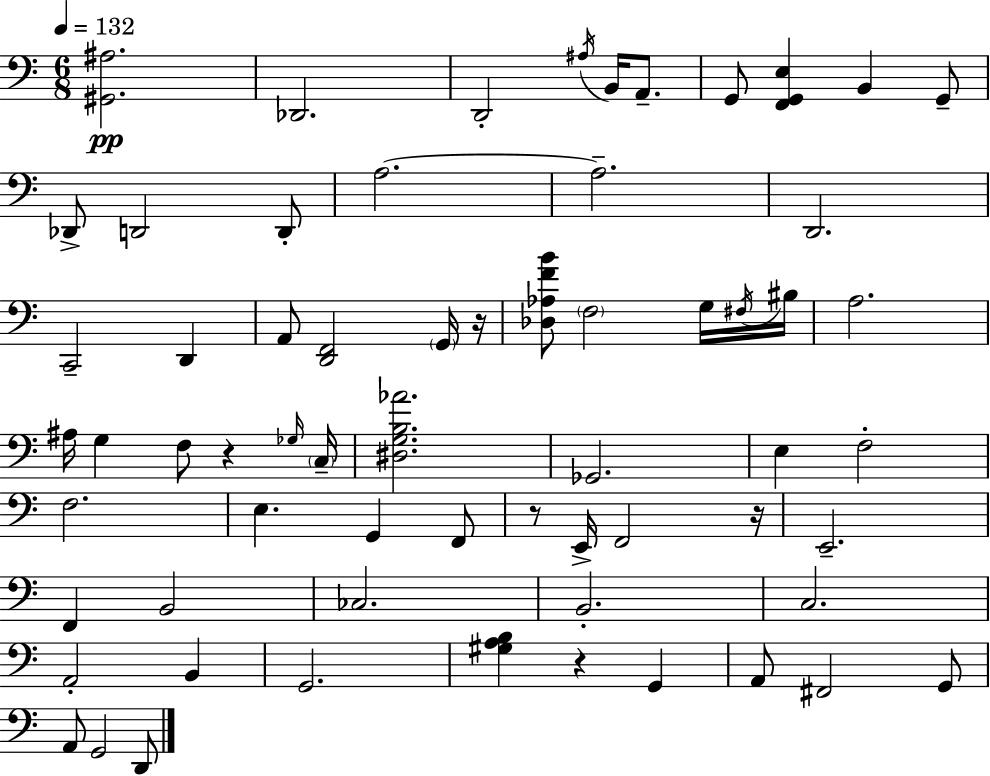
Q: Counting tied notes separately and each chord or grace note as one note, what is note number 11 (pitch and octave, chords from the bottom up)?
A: Db2